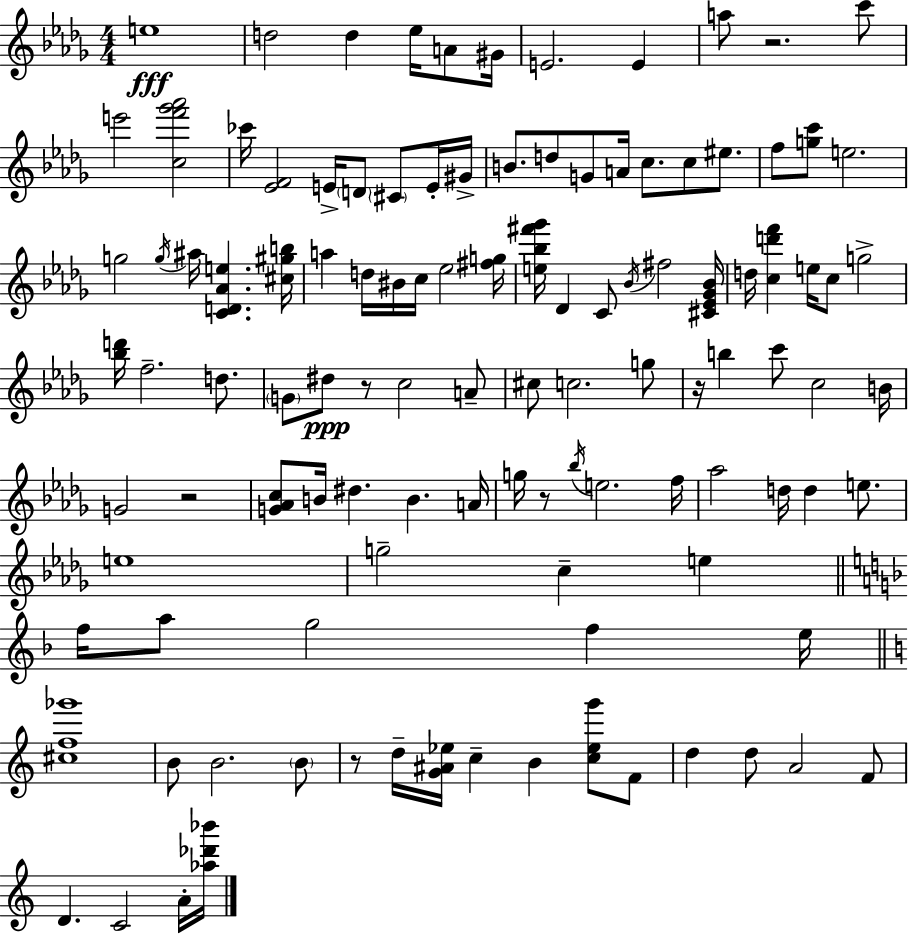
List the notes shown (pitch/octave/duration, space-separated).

E5/w D5/h D5/q Eb5/s A4/e G#4/s E4/h. E4/q A5/e R/h. C6/e E6/h [C5,F6,Gb6,Ab6]/h Cb6/s [Eb4,F4]/h E4/s D4/e C#4/e E4/s G#4/s B4/e. D5/e G4/e A4/s C5/e. C5/e E#5/e. F5/e [G5,C6]/e E5/h. G5/h {G5/s} A#5/s [C4,D4,Ab4,E5]/q. [C#5,G#5,B5]/s A5/q D5/s B#4/s C5/s Eb5/h [F#5,G5]/s [E5,Bb5,F#6,Gb6]/s Db4/q C4/e {Bb4/s} F#5/h [C#4,Eb4,Gb4,Bb4]/s D5/s [C5,D6,F6]/q E5/s C5/e G5/h [Bb5,D6]/s F5/h. D5/e. G4/e D#5/e R/e C5/h A4/e C#5/e C5/h. G5/e R/s B5/q C6/e C5/h B4/s G4/h R/h [G4,Ab4,C5]/e B4/s D#5/q. B4/q. A4/s G5/s R/e {Bb5/s} E5/h. F5/s Ab5/h D5/s D5/q E5/e. E5/w G5/h C5/q E5/q F5/s A5/e G5/h F5/q E5/s [C#5,F5,Gb6]/w B4/e B4/h. B4/e R/e D5/s [G4,A#4,Eb5]/s C5/q B4/q [C5,Eb5,G6]/e F4/e D5/q D5/e A4/h F4/e D4/q. C4/h A4/s [Ab5,Db6,Bb6]/s